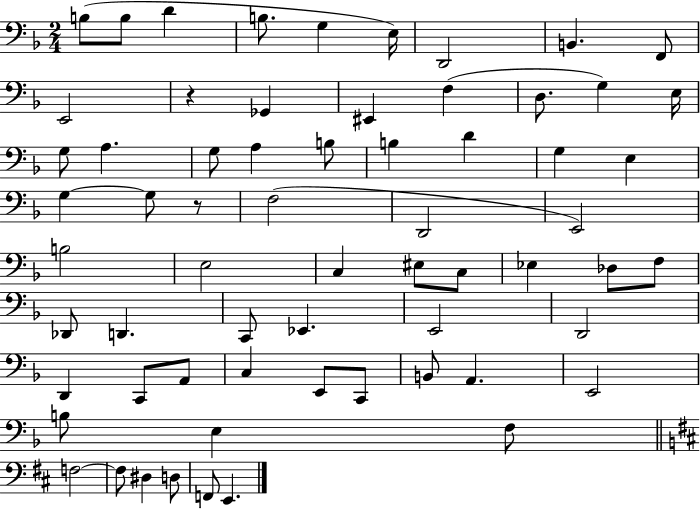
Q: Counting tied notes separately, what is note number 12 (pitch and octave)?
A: E#2